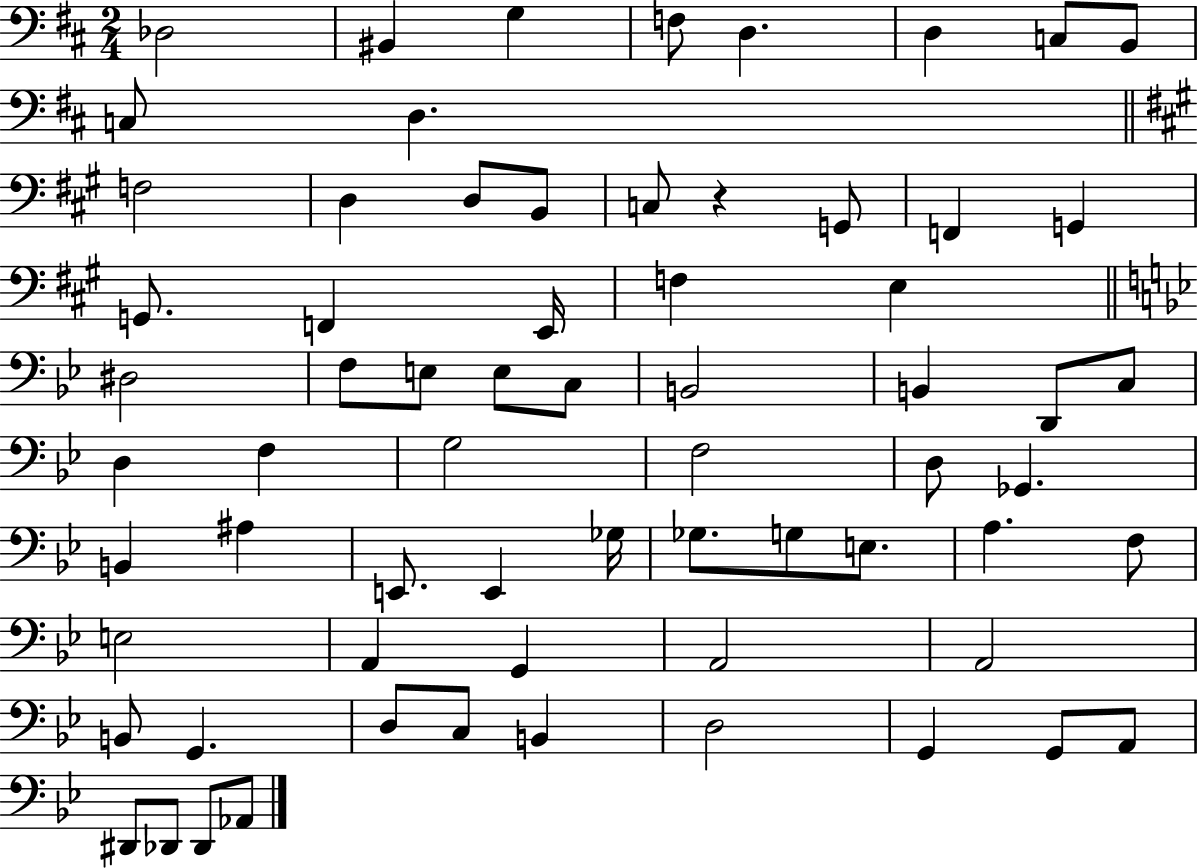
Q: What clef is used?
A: bass